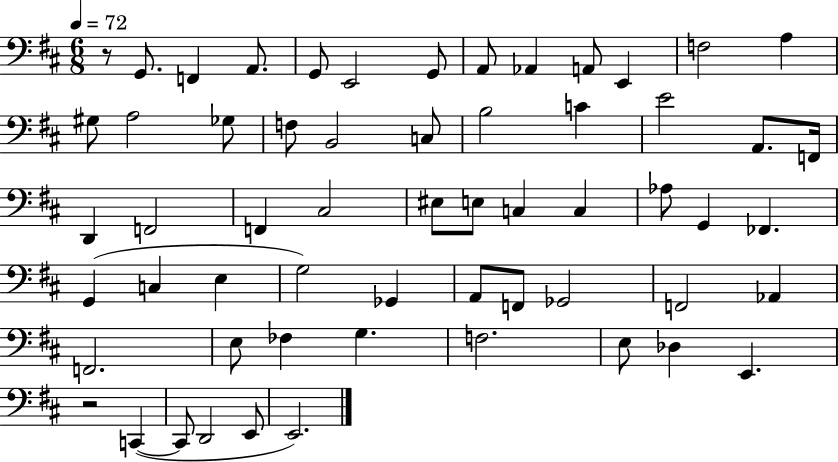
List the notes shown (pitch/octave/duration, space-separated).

R/e G2/e. F2/q A2/e. G2/e E2/h G2/e A2/e Ab2/q A2/e E2/q F3/h A3/q G#3/e A3/h Gb3/e F3/e B2/h C3/e B3/h C4/q E4/h A2/e. F2/s D2/q F2/h F2/q C#3/h E#3/e E3/e C3/q C3/q Ab3/e G2/q Fb2/q. G2/q C3/q E3/q G3/h Gb2/q A2/e F2/e Gb2/h F2/h Ab2/q F2/h. E3/e Fb3/q G3/q. F3/h. E3/e Db3/q E2/q. R/h C2/q C2/e D2/h E2/e E2/h.